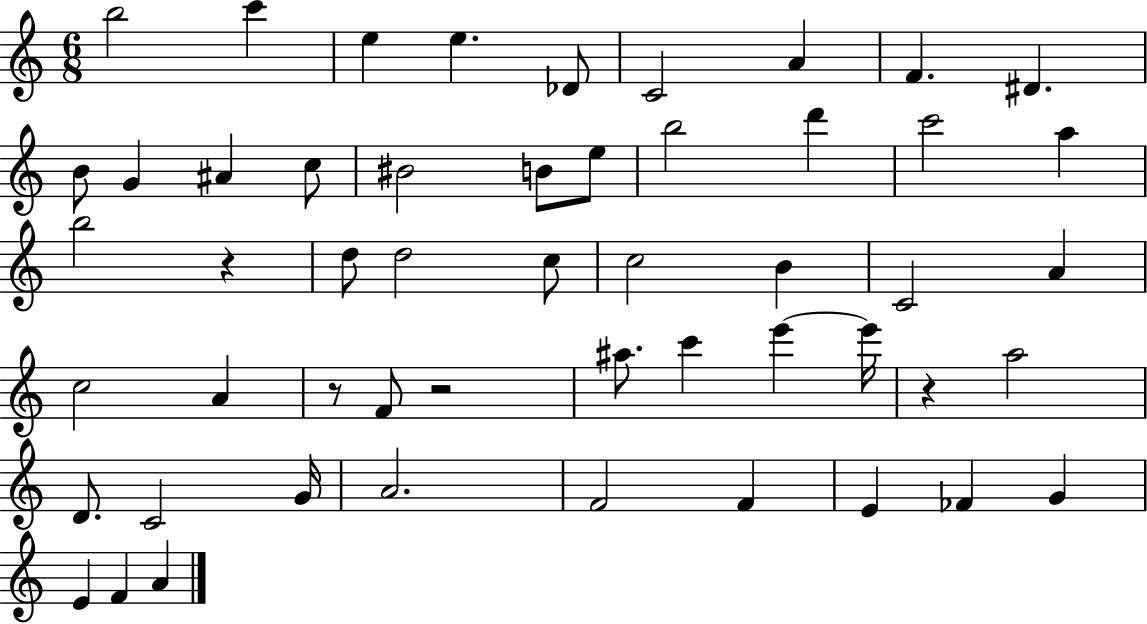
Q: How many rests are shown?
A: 4